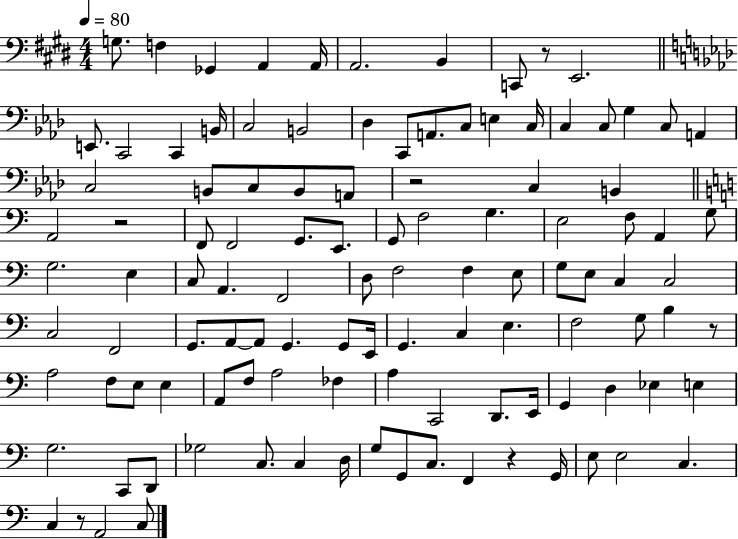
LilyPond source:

{
  \clef bass
  \numericTimeSignature
  \time 4/4
  \key e \major
  \tempo 4 = 80
  g8. f4 ges,4 a,4 a,16 | a,2. b,4 | c,8 r8 e,2. | \bar "||" \break \key aes \major e,8. c,2 c,4 b,16 | c2 b,2 | des4 c,8 a,8. c8 e4 c16 | c4 c8 g4 c8 a,4 | \break c2 b,8 c8 b,8 a,8 | r2 c4 b,4 | \bar "||" \break \key c \major a,2 r2 | f,8 f,2 g,8. e,8. | g,8 f2 g4. | e2 f8 a,4 g8 | \break g2. e4 | c8 a,4. f,2 | d8 f2 f4 e8 | g8 e8 c4 c2 | \break c2 f,2 | g,8. a,8~ a,8 g,4. g,8 e,16 | g,4. c4 e4. | f2 g8 b4 r8 | \break a2 f8 e8 e4 | a,8 f8 a2 fes4 | a4 c,2 d,8. e,16 | g,4 d4 ees4 e4 | \break g2. c,8 d,8 | ges2 c8. c4 d16 | g8 g,8 c8. f,4 r4 g,16 | e8 e2 c4. | \break c4 r8 a,2 c8 | \bar "|."
}